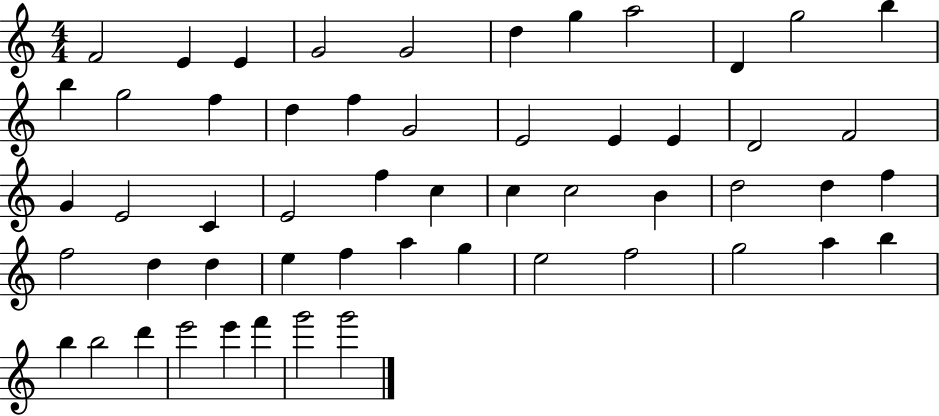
X:1
T:
M:4/4
L:1/8
K:C
F4 E2 E2 | G4 G4 | d2 g2 a4 | D2 g4 b2 |
b2 g4 f2 | d2 f2 G4 | E4 E2 E2 | D4 F4 |
G2 E4 C2 | E4 f2 c2 | c2 c4 B2 | d4 d2 f2 |
f4 d2 d2 | e2 f2 a2 g2 | e4 f4 | g4 a2 b2 |
b2 b4 d'2 | e'4 e'2 f'2 | g'4 g'4 |]